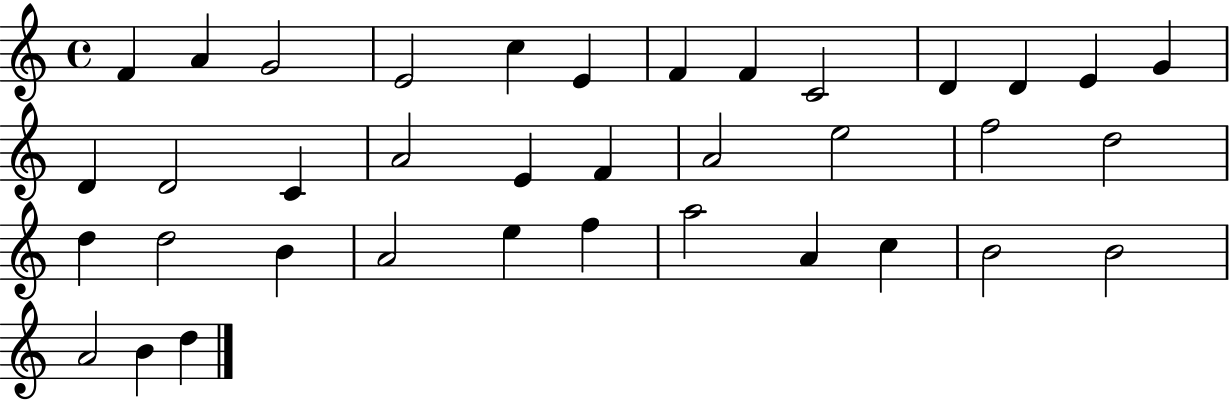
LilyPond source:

{
  \clef treble
  \time 4/4
  \defaultTimeSignature
  \key c \major
  f'4 a'4 g'2 | e'2 c''4 e'4 | f'4 f'4 c'2 | d'4 d'4 e'4 g'4 | \break d'4 d'2 c'4 | a'2 e'4 f'4 | a'2 e''2 | f''2 d''2 | \break d''4 d''2 b'4 | a'2 e''4 f''4 | a''2 a'4 c''4 | b'2 b'2 | \break a'2 b'4 d''4 | \bar "|."
}